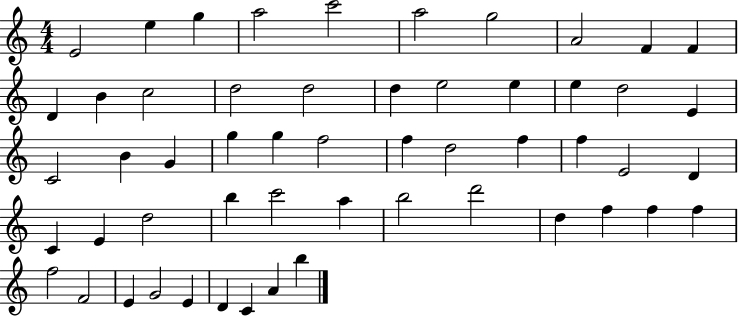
X:1
T:
M:4/4
L:1/8
K:C
E4 e2 g2 | a4 c'4 | a4 g4 | A4 F2 F2 |
D2 B2 c4 | d4 d4 | d2 e4 e2 | e2 d4 E2 |
C4 B2 G2 | g2 g2 f4 | f2 d4 f2 | f2 E4 D2 |
C2 E2 d4 | b2 c'4 a2 | b4 d'4 | d2 f2 f2 f2 |
f4 F4 | E2 G4 E2 | D2 C2 A2 b2 |]